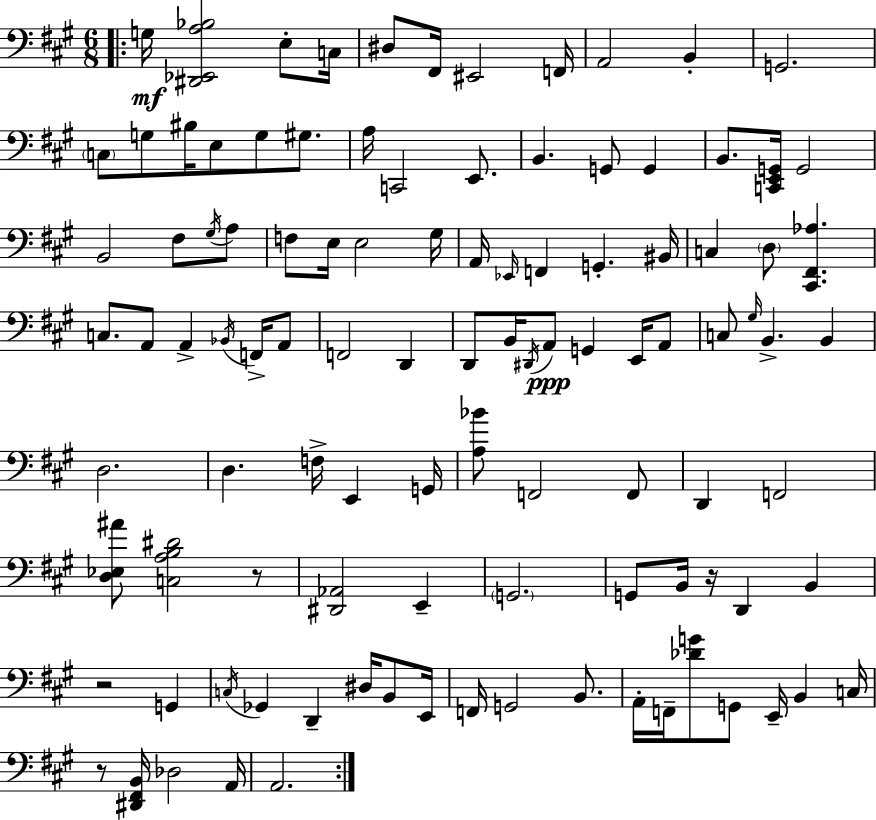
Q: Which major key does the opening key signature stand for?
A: A major